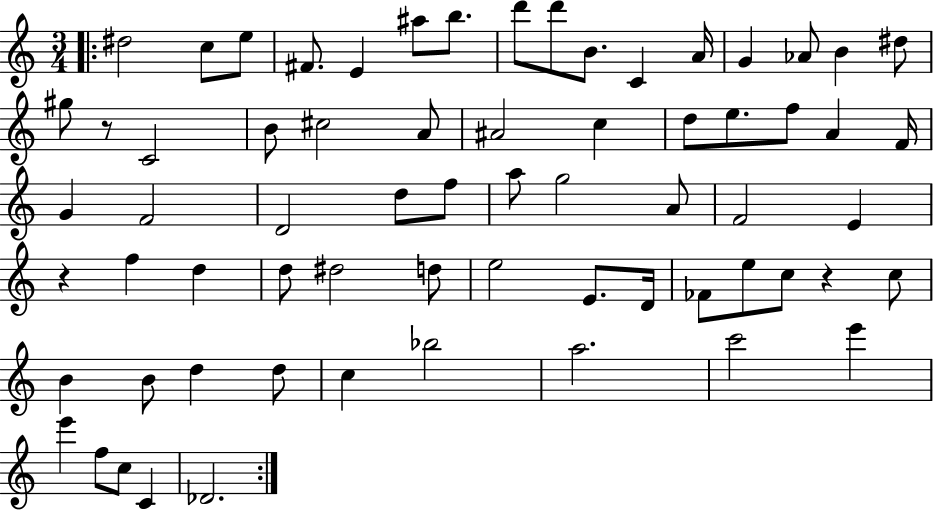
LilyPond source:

{
  \clef treble
  \numericTimeSignature
  \time 3/4
  \key c \major
  \repeat volta 2 { \bar ".|:" dis''2 c''8 e''8 | fis'8. e'4 ais''8 b''8. | d'''8 d'''8 b'8. c'4 a'16 | g'4 aes'8 b'4 dis''8 | \break gis''8 r8 c'2 | b'8 cis''2 a'8 | ais'2 c''4 | d''8 e''8. f''8 a'4 f'16 | \break g'4 f'2 | d'2 d''8 f''8 | a''8 g''2 a'8 | f'2 e'4 | \break r4 f''4 d''4 | d''8 dis''2 d''8 | e''2 e'8. d'16 | fes'8 e''8 c''8 r4 c''8 | \break b'4 b'8 d''4 d''8 | c''4 bes''2 | a''2. | c'''2 e'''4 | \break e'''4 f''8 c''8 c'4 | des'2. | }
}